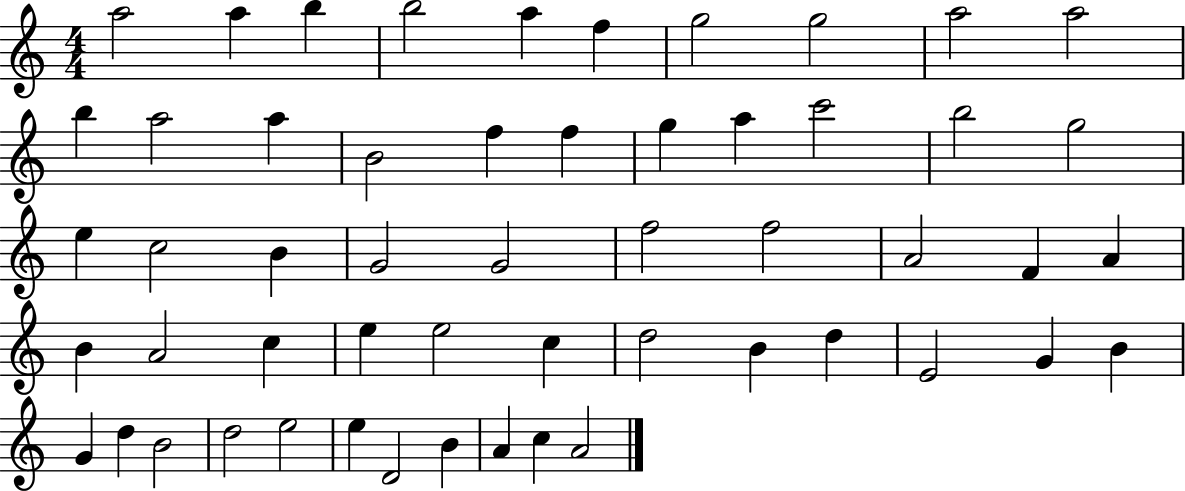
X:1
T:
M:4/4
L:1/8
K:C
a4 a2 b2 | b4 a2 f2 | g4 g4 | a4 a4 |
b2 a4 a2 | B4 f2 f2 | g2 a2 c'4 | b4 g4 |
e2 c4 B2 | G4 G4 | f4 f4 | A4 F2 A2 |
B2 A4 c2 | e2 e4 c2 | d4 B2 d2 | E4 G2 B2 |
G2 d2 B4 | d4 e4 | e2 D4 B2 | A2 c2 A4 |]